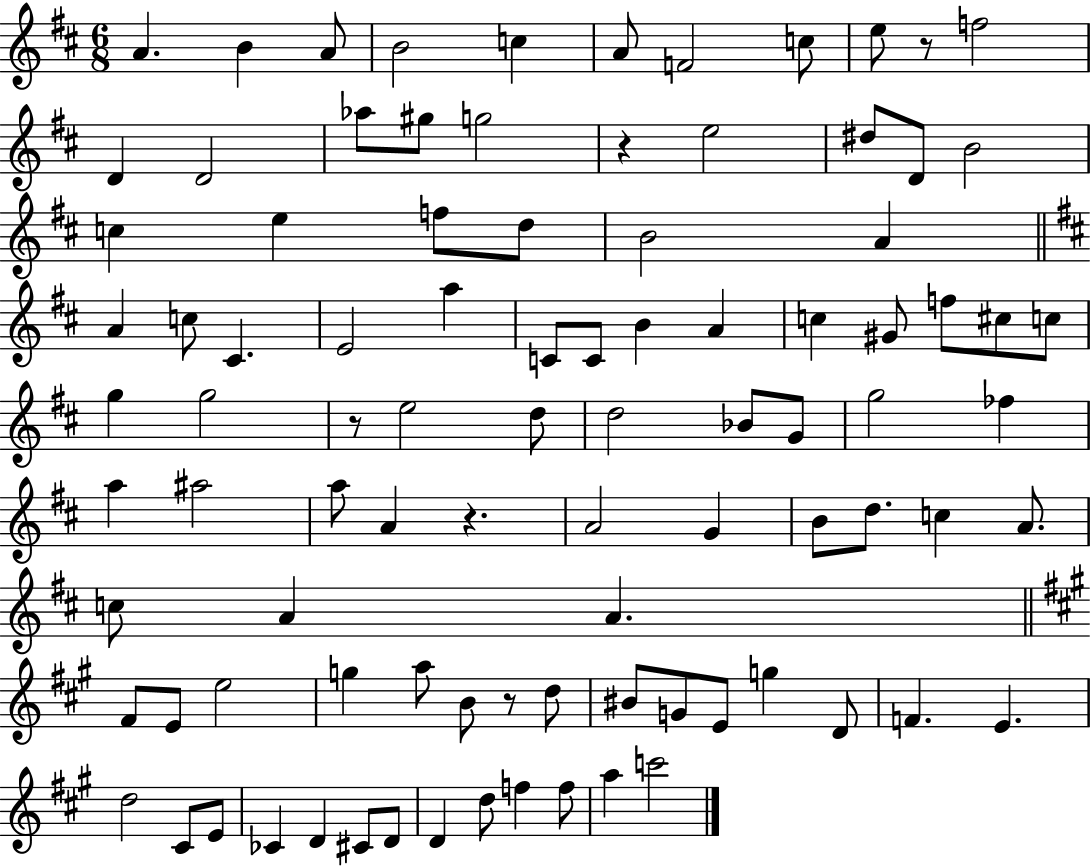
{
  \clef treble
  \numericTimeSignature
  \time 6/8
  \key d \major
  a'4. b'4 a'8 | b'2 c''4 | a'8 f'2 c''8 | e''8 r8 f''2 | \break d'4 d'2 | aes''8 gis''8 g''2 | r4 e''2 | dis''8 d'8 b'2 | \break c''4 e''4 f''8 d''8 | b'2 a'4 | \bar "||" \break \key d \major a'4 c''8 cis'4. | e'2 a''4 | c'8 c'8 b'4 a'4 | c''4 gis'8 f''8 cis''8 c''8 | \break g''4 g''2 | r8 e''2 d''8 | d''2 bes'8 g'8 | g''2 fes''4 | \break a''4 ais''2 | a''8 a'4 r4. | a'2 g'4 | b'8 d''8. c''4 a'8. | \break c''8 a'4 a'4. | \bar "||" \break \key a \major fis'8 e'8 e''2 | g''4 a''8 b'8 r8 d''8 | bis'8 g'8 e'8 g''4 d'8 | f'4. e'4. | \break d''2 cis'8 e'8 | ces'4 d'4 cis'8 d'8 | d'4 d''8 f''4 f''8 | a''4 c'''2 | \break \bar "|."
}